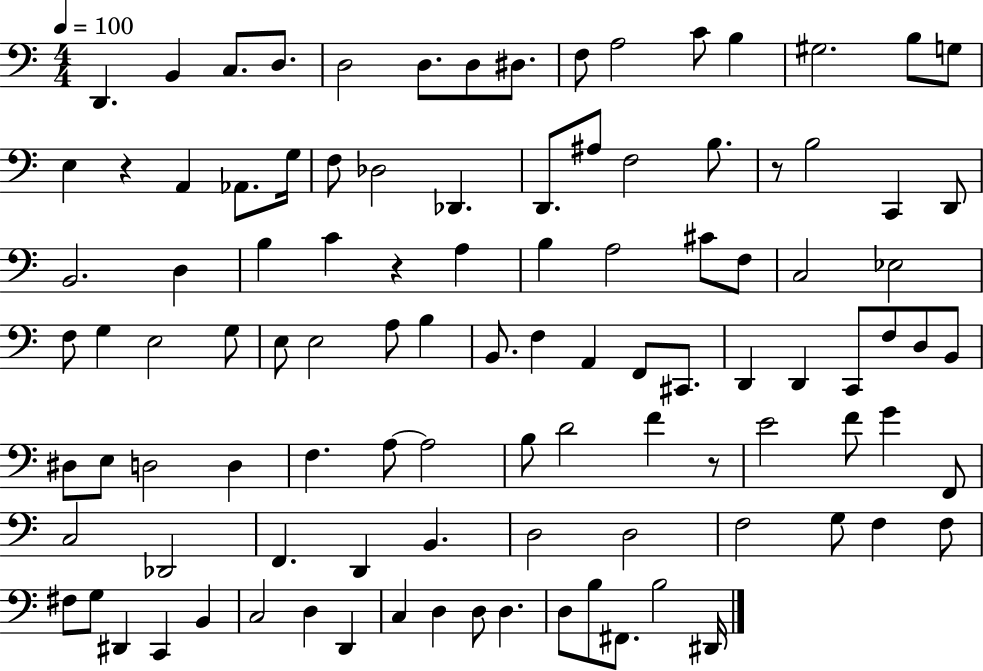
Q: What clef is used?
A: bass